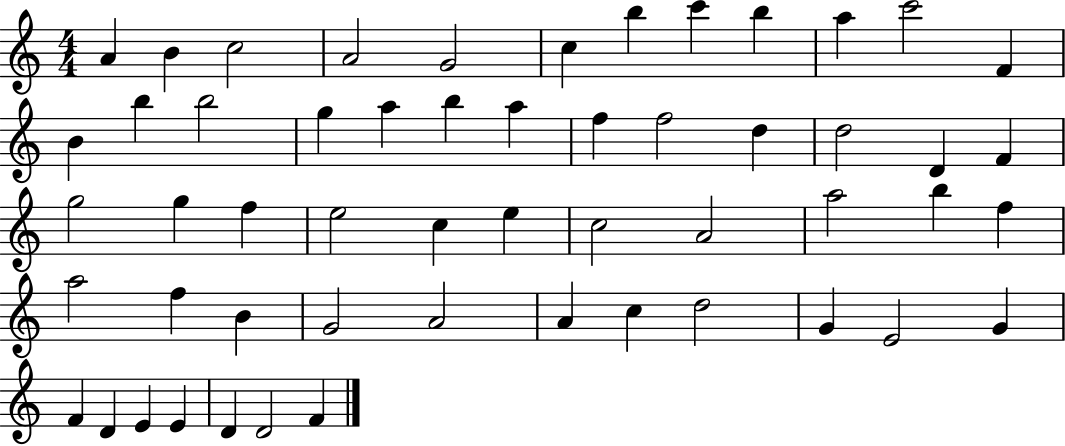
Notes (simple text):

A4/q B4/q C5/h A4/h G4/h C5/q B5/q C6/q B5/q A5/q C6/h F4/q B4/q B5/q B5/h G5/q A5/q B5/q A5/q F5/q F5/h D5/q D5/h D4/q F4/q G5/h G5/q F5/q E5/h C5/q E5/q C5/h A4/h A5/h B5/q F5/q A5/h F5/q B4/q G4/h A4/h A4/q C5/q D5/h G4/q E4/h G4/q F4/q D4/q E4/q E4/q D4/q D4/h F4/q